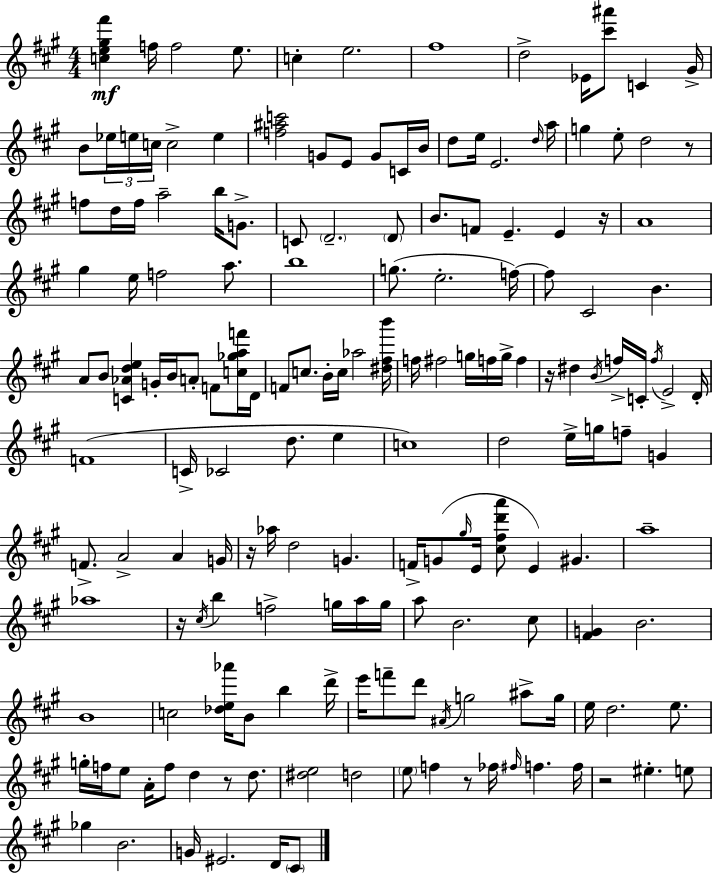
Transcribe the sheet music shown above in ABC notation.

X:1
T:
M:4/4
L:1/8
K:A
!mf![=cegf']2 =f/2 =f4 e3/2 | .=c2 e6 | f8 | !accent!d4 _E/2 [c'^a'] =C2 !accent!G/2 |
B (3_e/2 =e/2 =c/2 !accent!=c4 =e2 | [=f^a=c']4 =G E =G =C/2 B/2 | d e/2 E6 {d/2} a/2 | =g2 .e d4 z |
=f d/2 =f/2 !tenuto!a4 b/2 !accent!=G3/2 | =C !tenuto!D6 D | B3/2 =F !tenuto!E3 E2 z/2 | A8 |
g2 e/2 =f4 a3/2 | b8 | (=g3/2 .e6 =f/2-) | =f C4 B3 |
A B [=C_Ade]2 .=G/2 B/2 .=A =F [=c_g=a=f']/2 D/2 | =F =c3/2 .B/2 =c/2 _a4 [^d^fb']/2 | =f/2 ^f4 =g/2 =f/2 !accent!=g/2 =f2 | z/2 ^d2 {/B/2} !accent!=f/2 .=C/2 {/=f/2} !accent!E4 .=D/2 |
(=F8 | !accent!=C/2 _C4 d3/2 e2 | =c8) | d4 !accent!e/2 =g/2 !tenuto!=f =G2 |
!accent!=F3/2 !accent!A4 A2 =G/2 | z/2 _a/2 d4 =G3 | !accent!=F/2 (=G {^g/2} E/2 [c^fd'a'] E2) ^G3 | !tenuto!a8 |
_a8 | z/2 {/c/2} b2 !accent!=f4 =g/2 a/2 =g/2 | a B6 c | [F=G]2 B6 |
B8 | =c4 [_de_a']/2 B b2 !accent!=d'/2 | e'/2 !tenuto!=f' d' {/^A/2} =g4 !accent!^a =g/2 | e/2 d6 e3/2 |
.=g/2 =f/2 e .A/2 =f d2 z d3/2 | [^de]4 =d4 | e =f2 z _f/2 {^f/2} =f3 =f/2 | z4 .^e3 =e |
_g2 B6 | =G/2 ^E6 D/2 C |]